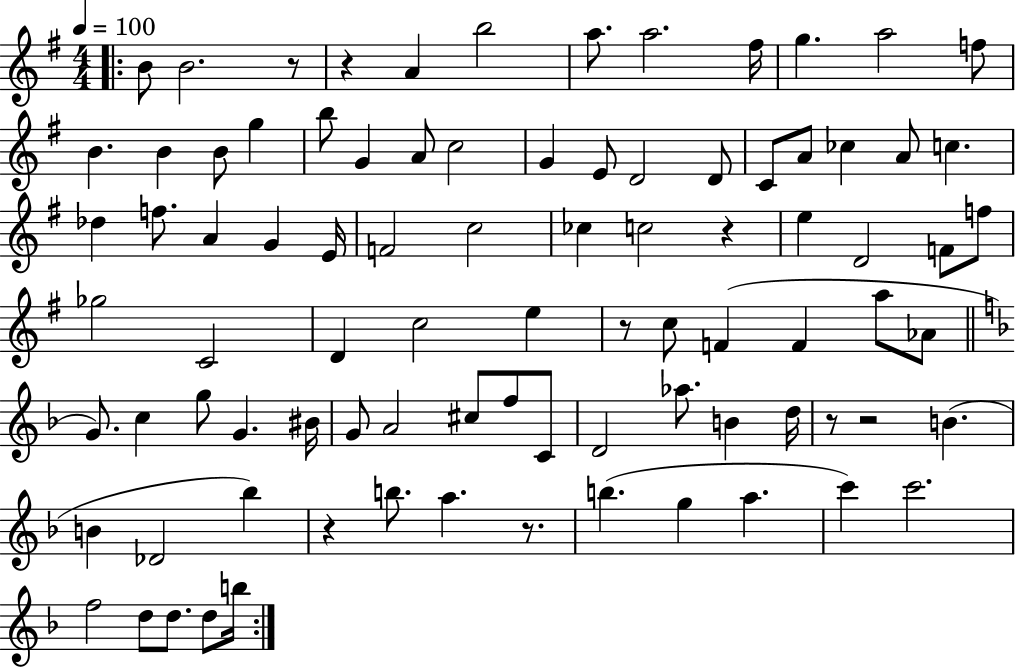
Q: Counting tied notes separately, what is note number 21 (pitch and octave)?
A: D4